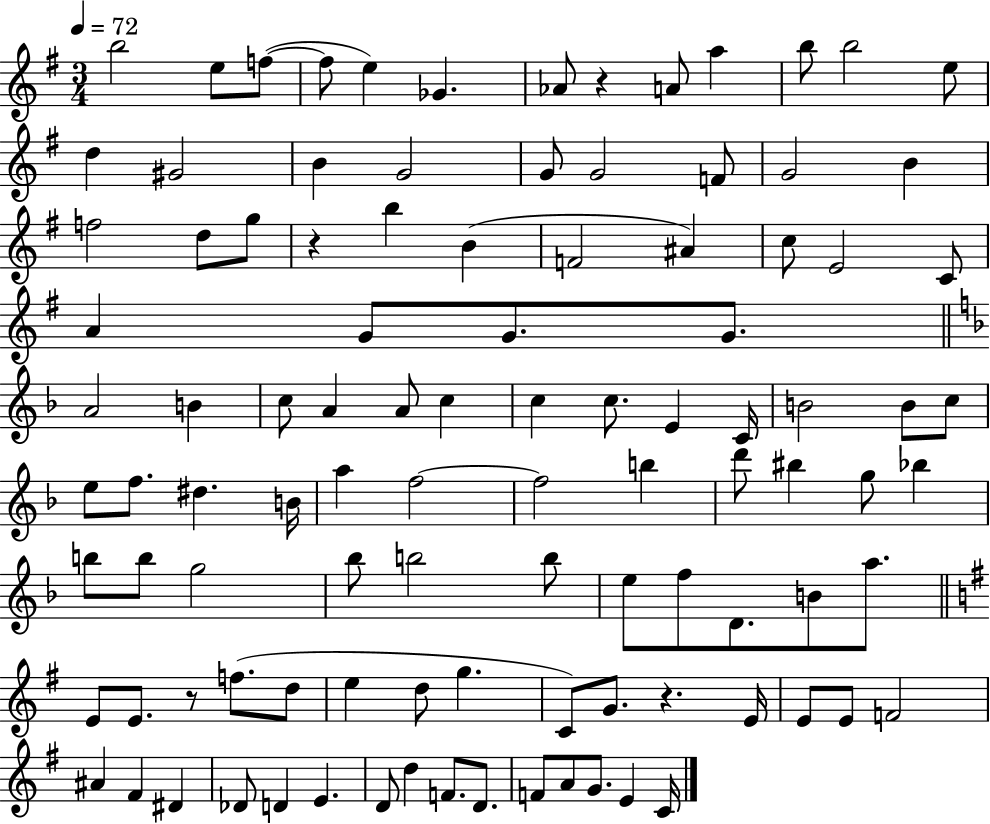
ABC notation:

X:1
T:
M:3/4
L:1/8
Q:1/4=72
K:G
b4 e (=f- | =f e2) _G3 | _A z2 =A =a2 | b b4 e |
d2 ^G4 | B2 G4 | G G4 =F | G4 B2 |
=f4 d g | z2 b2 (B2 | =F4 ^A2) | c E4 C |
A2 G G3/2 G3/2 ||
K:Dm
A4 =B2 | c A2 A c2 | c2 c3/2 E2 C/2 | =B4 =B c |
e f3/2 ^d3 =B/2 | a2 f4- | f4 =b2 | d' ^b2 g _b2 |
=b =b g4 | b =b4 =b | e f D3/2 =B a3/2 ||
K:G
E E3/2 z (=f3/2 d | e2 d g3 | C) G3/2 z3 E/2 | E E =F4 |
^A2 F2 ^D2 | _D =D2 E3 | D d2 =F3/2 D3/2 | =F A G3/2 E2 C/2 |]